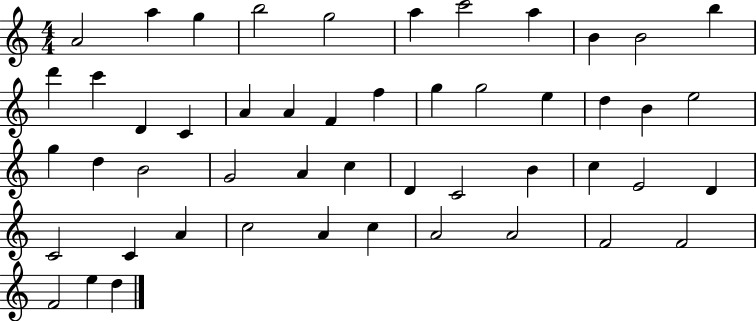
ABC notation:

X:1
T:
M:4/4
L:1/8
K:C
A4 a2 g2 | b4 g4 | a2 c'4 a2 | B2 B4 b2 |
d'2 c'2 D2 C2 | A2 A2 F2 f2 | g2 g4 e2 | d2 B2 e4 |
g2 d2 B4 | G4 A2 c2 | D2 C4 B2 | c2 E4 D2 |
C4 C2 A2 | c4 A2 c2 | A4 A4 | F4 F4 |
F4 e2 d2 |]